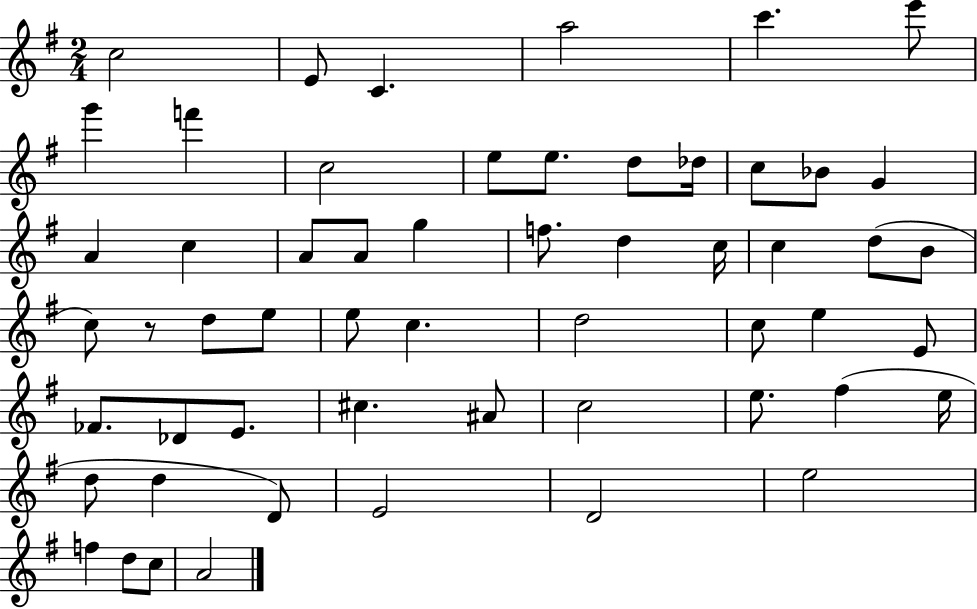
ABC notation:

X:1
T:
M:2/4
L:1/8
K:G
c4 | E C3 | a4 | c'3 e' |
g'2 =f'2 | c4 | e e3/2 d _d/2 | c _B G2 |
A2 c2 | A A g2 | =f3/2 d2 c/2 | c2 (d B |
c) z d e | e c3 | d4 | c e2 E |
_F3/2 _D E3/2 | ^c3 ^A | c4 | e3/2 (f2 e/2 |
d d2 D) | E4 | D4 | e4 |
=f2 d c | A4 |]